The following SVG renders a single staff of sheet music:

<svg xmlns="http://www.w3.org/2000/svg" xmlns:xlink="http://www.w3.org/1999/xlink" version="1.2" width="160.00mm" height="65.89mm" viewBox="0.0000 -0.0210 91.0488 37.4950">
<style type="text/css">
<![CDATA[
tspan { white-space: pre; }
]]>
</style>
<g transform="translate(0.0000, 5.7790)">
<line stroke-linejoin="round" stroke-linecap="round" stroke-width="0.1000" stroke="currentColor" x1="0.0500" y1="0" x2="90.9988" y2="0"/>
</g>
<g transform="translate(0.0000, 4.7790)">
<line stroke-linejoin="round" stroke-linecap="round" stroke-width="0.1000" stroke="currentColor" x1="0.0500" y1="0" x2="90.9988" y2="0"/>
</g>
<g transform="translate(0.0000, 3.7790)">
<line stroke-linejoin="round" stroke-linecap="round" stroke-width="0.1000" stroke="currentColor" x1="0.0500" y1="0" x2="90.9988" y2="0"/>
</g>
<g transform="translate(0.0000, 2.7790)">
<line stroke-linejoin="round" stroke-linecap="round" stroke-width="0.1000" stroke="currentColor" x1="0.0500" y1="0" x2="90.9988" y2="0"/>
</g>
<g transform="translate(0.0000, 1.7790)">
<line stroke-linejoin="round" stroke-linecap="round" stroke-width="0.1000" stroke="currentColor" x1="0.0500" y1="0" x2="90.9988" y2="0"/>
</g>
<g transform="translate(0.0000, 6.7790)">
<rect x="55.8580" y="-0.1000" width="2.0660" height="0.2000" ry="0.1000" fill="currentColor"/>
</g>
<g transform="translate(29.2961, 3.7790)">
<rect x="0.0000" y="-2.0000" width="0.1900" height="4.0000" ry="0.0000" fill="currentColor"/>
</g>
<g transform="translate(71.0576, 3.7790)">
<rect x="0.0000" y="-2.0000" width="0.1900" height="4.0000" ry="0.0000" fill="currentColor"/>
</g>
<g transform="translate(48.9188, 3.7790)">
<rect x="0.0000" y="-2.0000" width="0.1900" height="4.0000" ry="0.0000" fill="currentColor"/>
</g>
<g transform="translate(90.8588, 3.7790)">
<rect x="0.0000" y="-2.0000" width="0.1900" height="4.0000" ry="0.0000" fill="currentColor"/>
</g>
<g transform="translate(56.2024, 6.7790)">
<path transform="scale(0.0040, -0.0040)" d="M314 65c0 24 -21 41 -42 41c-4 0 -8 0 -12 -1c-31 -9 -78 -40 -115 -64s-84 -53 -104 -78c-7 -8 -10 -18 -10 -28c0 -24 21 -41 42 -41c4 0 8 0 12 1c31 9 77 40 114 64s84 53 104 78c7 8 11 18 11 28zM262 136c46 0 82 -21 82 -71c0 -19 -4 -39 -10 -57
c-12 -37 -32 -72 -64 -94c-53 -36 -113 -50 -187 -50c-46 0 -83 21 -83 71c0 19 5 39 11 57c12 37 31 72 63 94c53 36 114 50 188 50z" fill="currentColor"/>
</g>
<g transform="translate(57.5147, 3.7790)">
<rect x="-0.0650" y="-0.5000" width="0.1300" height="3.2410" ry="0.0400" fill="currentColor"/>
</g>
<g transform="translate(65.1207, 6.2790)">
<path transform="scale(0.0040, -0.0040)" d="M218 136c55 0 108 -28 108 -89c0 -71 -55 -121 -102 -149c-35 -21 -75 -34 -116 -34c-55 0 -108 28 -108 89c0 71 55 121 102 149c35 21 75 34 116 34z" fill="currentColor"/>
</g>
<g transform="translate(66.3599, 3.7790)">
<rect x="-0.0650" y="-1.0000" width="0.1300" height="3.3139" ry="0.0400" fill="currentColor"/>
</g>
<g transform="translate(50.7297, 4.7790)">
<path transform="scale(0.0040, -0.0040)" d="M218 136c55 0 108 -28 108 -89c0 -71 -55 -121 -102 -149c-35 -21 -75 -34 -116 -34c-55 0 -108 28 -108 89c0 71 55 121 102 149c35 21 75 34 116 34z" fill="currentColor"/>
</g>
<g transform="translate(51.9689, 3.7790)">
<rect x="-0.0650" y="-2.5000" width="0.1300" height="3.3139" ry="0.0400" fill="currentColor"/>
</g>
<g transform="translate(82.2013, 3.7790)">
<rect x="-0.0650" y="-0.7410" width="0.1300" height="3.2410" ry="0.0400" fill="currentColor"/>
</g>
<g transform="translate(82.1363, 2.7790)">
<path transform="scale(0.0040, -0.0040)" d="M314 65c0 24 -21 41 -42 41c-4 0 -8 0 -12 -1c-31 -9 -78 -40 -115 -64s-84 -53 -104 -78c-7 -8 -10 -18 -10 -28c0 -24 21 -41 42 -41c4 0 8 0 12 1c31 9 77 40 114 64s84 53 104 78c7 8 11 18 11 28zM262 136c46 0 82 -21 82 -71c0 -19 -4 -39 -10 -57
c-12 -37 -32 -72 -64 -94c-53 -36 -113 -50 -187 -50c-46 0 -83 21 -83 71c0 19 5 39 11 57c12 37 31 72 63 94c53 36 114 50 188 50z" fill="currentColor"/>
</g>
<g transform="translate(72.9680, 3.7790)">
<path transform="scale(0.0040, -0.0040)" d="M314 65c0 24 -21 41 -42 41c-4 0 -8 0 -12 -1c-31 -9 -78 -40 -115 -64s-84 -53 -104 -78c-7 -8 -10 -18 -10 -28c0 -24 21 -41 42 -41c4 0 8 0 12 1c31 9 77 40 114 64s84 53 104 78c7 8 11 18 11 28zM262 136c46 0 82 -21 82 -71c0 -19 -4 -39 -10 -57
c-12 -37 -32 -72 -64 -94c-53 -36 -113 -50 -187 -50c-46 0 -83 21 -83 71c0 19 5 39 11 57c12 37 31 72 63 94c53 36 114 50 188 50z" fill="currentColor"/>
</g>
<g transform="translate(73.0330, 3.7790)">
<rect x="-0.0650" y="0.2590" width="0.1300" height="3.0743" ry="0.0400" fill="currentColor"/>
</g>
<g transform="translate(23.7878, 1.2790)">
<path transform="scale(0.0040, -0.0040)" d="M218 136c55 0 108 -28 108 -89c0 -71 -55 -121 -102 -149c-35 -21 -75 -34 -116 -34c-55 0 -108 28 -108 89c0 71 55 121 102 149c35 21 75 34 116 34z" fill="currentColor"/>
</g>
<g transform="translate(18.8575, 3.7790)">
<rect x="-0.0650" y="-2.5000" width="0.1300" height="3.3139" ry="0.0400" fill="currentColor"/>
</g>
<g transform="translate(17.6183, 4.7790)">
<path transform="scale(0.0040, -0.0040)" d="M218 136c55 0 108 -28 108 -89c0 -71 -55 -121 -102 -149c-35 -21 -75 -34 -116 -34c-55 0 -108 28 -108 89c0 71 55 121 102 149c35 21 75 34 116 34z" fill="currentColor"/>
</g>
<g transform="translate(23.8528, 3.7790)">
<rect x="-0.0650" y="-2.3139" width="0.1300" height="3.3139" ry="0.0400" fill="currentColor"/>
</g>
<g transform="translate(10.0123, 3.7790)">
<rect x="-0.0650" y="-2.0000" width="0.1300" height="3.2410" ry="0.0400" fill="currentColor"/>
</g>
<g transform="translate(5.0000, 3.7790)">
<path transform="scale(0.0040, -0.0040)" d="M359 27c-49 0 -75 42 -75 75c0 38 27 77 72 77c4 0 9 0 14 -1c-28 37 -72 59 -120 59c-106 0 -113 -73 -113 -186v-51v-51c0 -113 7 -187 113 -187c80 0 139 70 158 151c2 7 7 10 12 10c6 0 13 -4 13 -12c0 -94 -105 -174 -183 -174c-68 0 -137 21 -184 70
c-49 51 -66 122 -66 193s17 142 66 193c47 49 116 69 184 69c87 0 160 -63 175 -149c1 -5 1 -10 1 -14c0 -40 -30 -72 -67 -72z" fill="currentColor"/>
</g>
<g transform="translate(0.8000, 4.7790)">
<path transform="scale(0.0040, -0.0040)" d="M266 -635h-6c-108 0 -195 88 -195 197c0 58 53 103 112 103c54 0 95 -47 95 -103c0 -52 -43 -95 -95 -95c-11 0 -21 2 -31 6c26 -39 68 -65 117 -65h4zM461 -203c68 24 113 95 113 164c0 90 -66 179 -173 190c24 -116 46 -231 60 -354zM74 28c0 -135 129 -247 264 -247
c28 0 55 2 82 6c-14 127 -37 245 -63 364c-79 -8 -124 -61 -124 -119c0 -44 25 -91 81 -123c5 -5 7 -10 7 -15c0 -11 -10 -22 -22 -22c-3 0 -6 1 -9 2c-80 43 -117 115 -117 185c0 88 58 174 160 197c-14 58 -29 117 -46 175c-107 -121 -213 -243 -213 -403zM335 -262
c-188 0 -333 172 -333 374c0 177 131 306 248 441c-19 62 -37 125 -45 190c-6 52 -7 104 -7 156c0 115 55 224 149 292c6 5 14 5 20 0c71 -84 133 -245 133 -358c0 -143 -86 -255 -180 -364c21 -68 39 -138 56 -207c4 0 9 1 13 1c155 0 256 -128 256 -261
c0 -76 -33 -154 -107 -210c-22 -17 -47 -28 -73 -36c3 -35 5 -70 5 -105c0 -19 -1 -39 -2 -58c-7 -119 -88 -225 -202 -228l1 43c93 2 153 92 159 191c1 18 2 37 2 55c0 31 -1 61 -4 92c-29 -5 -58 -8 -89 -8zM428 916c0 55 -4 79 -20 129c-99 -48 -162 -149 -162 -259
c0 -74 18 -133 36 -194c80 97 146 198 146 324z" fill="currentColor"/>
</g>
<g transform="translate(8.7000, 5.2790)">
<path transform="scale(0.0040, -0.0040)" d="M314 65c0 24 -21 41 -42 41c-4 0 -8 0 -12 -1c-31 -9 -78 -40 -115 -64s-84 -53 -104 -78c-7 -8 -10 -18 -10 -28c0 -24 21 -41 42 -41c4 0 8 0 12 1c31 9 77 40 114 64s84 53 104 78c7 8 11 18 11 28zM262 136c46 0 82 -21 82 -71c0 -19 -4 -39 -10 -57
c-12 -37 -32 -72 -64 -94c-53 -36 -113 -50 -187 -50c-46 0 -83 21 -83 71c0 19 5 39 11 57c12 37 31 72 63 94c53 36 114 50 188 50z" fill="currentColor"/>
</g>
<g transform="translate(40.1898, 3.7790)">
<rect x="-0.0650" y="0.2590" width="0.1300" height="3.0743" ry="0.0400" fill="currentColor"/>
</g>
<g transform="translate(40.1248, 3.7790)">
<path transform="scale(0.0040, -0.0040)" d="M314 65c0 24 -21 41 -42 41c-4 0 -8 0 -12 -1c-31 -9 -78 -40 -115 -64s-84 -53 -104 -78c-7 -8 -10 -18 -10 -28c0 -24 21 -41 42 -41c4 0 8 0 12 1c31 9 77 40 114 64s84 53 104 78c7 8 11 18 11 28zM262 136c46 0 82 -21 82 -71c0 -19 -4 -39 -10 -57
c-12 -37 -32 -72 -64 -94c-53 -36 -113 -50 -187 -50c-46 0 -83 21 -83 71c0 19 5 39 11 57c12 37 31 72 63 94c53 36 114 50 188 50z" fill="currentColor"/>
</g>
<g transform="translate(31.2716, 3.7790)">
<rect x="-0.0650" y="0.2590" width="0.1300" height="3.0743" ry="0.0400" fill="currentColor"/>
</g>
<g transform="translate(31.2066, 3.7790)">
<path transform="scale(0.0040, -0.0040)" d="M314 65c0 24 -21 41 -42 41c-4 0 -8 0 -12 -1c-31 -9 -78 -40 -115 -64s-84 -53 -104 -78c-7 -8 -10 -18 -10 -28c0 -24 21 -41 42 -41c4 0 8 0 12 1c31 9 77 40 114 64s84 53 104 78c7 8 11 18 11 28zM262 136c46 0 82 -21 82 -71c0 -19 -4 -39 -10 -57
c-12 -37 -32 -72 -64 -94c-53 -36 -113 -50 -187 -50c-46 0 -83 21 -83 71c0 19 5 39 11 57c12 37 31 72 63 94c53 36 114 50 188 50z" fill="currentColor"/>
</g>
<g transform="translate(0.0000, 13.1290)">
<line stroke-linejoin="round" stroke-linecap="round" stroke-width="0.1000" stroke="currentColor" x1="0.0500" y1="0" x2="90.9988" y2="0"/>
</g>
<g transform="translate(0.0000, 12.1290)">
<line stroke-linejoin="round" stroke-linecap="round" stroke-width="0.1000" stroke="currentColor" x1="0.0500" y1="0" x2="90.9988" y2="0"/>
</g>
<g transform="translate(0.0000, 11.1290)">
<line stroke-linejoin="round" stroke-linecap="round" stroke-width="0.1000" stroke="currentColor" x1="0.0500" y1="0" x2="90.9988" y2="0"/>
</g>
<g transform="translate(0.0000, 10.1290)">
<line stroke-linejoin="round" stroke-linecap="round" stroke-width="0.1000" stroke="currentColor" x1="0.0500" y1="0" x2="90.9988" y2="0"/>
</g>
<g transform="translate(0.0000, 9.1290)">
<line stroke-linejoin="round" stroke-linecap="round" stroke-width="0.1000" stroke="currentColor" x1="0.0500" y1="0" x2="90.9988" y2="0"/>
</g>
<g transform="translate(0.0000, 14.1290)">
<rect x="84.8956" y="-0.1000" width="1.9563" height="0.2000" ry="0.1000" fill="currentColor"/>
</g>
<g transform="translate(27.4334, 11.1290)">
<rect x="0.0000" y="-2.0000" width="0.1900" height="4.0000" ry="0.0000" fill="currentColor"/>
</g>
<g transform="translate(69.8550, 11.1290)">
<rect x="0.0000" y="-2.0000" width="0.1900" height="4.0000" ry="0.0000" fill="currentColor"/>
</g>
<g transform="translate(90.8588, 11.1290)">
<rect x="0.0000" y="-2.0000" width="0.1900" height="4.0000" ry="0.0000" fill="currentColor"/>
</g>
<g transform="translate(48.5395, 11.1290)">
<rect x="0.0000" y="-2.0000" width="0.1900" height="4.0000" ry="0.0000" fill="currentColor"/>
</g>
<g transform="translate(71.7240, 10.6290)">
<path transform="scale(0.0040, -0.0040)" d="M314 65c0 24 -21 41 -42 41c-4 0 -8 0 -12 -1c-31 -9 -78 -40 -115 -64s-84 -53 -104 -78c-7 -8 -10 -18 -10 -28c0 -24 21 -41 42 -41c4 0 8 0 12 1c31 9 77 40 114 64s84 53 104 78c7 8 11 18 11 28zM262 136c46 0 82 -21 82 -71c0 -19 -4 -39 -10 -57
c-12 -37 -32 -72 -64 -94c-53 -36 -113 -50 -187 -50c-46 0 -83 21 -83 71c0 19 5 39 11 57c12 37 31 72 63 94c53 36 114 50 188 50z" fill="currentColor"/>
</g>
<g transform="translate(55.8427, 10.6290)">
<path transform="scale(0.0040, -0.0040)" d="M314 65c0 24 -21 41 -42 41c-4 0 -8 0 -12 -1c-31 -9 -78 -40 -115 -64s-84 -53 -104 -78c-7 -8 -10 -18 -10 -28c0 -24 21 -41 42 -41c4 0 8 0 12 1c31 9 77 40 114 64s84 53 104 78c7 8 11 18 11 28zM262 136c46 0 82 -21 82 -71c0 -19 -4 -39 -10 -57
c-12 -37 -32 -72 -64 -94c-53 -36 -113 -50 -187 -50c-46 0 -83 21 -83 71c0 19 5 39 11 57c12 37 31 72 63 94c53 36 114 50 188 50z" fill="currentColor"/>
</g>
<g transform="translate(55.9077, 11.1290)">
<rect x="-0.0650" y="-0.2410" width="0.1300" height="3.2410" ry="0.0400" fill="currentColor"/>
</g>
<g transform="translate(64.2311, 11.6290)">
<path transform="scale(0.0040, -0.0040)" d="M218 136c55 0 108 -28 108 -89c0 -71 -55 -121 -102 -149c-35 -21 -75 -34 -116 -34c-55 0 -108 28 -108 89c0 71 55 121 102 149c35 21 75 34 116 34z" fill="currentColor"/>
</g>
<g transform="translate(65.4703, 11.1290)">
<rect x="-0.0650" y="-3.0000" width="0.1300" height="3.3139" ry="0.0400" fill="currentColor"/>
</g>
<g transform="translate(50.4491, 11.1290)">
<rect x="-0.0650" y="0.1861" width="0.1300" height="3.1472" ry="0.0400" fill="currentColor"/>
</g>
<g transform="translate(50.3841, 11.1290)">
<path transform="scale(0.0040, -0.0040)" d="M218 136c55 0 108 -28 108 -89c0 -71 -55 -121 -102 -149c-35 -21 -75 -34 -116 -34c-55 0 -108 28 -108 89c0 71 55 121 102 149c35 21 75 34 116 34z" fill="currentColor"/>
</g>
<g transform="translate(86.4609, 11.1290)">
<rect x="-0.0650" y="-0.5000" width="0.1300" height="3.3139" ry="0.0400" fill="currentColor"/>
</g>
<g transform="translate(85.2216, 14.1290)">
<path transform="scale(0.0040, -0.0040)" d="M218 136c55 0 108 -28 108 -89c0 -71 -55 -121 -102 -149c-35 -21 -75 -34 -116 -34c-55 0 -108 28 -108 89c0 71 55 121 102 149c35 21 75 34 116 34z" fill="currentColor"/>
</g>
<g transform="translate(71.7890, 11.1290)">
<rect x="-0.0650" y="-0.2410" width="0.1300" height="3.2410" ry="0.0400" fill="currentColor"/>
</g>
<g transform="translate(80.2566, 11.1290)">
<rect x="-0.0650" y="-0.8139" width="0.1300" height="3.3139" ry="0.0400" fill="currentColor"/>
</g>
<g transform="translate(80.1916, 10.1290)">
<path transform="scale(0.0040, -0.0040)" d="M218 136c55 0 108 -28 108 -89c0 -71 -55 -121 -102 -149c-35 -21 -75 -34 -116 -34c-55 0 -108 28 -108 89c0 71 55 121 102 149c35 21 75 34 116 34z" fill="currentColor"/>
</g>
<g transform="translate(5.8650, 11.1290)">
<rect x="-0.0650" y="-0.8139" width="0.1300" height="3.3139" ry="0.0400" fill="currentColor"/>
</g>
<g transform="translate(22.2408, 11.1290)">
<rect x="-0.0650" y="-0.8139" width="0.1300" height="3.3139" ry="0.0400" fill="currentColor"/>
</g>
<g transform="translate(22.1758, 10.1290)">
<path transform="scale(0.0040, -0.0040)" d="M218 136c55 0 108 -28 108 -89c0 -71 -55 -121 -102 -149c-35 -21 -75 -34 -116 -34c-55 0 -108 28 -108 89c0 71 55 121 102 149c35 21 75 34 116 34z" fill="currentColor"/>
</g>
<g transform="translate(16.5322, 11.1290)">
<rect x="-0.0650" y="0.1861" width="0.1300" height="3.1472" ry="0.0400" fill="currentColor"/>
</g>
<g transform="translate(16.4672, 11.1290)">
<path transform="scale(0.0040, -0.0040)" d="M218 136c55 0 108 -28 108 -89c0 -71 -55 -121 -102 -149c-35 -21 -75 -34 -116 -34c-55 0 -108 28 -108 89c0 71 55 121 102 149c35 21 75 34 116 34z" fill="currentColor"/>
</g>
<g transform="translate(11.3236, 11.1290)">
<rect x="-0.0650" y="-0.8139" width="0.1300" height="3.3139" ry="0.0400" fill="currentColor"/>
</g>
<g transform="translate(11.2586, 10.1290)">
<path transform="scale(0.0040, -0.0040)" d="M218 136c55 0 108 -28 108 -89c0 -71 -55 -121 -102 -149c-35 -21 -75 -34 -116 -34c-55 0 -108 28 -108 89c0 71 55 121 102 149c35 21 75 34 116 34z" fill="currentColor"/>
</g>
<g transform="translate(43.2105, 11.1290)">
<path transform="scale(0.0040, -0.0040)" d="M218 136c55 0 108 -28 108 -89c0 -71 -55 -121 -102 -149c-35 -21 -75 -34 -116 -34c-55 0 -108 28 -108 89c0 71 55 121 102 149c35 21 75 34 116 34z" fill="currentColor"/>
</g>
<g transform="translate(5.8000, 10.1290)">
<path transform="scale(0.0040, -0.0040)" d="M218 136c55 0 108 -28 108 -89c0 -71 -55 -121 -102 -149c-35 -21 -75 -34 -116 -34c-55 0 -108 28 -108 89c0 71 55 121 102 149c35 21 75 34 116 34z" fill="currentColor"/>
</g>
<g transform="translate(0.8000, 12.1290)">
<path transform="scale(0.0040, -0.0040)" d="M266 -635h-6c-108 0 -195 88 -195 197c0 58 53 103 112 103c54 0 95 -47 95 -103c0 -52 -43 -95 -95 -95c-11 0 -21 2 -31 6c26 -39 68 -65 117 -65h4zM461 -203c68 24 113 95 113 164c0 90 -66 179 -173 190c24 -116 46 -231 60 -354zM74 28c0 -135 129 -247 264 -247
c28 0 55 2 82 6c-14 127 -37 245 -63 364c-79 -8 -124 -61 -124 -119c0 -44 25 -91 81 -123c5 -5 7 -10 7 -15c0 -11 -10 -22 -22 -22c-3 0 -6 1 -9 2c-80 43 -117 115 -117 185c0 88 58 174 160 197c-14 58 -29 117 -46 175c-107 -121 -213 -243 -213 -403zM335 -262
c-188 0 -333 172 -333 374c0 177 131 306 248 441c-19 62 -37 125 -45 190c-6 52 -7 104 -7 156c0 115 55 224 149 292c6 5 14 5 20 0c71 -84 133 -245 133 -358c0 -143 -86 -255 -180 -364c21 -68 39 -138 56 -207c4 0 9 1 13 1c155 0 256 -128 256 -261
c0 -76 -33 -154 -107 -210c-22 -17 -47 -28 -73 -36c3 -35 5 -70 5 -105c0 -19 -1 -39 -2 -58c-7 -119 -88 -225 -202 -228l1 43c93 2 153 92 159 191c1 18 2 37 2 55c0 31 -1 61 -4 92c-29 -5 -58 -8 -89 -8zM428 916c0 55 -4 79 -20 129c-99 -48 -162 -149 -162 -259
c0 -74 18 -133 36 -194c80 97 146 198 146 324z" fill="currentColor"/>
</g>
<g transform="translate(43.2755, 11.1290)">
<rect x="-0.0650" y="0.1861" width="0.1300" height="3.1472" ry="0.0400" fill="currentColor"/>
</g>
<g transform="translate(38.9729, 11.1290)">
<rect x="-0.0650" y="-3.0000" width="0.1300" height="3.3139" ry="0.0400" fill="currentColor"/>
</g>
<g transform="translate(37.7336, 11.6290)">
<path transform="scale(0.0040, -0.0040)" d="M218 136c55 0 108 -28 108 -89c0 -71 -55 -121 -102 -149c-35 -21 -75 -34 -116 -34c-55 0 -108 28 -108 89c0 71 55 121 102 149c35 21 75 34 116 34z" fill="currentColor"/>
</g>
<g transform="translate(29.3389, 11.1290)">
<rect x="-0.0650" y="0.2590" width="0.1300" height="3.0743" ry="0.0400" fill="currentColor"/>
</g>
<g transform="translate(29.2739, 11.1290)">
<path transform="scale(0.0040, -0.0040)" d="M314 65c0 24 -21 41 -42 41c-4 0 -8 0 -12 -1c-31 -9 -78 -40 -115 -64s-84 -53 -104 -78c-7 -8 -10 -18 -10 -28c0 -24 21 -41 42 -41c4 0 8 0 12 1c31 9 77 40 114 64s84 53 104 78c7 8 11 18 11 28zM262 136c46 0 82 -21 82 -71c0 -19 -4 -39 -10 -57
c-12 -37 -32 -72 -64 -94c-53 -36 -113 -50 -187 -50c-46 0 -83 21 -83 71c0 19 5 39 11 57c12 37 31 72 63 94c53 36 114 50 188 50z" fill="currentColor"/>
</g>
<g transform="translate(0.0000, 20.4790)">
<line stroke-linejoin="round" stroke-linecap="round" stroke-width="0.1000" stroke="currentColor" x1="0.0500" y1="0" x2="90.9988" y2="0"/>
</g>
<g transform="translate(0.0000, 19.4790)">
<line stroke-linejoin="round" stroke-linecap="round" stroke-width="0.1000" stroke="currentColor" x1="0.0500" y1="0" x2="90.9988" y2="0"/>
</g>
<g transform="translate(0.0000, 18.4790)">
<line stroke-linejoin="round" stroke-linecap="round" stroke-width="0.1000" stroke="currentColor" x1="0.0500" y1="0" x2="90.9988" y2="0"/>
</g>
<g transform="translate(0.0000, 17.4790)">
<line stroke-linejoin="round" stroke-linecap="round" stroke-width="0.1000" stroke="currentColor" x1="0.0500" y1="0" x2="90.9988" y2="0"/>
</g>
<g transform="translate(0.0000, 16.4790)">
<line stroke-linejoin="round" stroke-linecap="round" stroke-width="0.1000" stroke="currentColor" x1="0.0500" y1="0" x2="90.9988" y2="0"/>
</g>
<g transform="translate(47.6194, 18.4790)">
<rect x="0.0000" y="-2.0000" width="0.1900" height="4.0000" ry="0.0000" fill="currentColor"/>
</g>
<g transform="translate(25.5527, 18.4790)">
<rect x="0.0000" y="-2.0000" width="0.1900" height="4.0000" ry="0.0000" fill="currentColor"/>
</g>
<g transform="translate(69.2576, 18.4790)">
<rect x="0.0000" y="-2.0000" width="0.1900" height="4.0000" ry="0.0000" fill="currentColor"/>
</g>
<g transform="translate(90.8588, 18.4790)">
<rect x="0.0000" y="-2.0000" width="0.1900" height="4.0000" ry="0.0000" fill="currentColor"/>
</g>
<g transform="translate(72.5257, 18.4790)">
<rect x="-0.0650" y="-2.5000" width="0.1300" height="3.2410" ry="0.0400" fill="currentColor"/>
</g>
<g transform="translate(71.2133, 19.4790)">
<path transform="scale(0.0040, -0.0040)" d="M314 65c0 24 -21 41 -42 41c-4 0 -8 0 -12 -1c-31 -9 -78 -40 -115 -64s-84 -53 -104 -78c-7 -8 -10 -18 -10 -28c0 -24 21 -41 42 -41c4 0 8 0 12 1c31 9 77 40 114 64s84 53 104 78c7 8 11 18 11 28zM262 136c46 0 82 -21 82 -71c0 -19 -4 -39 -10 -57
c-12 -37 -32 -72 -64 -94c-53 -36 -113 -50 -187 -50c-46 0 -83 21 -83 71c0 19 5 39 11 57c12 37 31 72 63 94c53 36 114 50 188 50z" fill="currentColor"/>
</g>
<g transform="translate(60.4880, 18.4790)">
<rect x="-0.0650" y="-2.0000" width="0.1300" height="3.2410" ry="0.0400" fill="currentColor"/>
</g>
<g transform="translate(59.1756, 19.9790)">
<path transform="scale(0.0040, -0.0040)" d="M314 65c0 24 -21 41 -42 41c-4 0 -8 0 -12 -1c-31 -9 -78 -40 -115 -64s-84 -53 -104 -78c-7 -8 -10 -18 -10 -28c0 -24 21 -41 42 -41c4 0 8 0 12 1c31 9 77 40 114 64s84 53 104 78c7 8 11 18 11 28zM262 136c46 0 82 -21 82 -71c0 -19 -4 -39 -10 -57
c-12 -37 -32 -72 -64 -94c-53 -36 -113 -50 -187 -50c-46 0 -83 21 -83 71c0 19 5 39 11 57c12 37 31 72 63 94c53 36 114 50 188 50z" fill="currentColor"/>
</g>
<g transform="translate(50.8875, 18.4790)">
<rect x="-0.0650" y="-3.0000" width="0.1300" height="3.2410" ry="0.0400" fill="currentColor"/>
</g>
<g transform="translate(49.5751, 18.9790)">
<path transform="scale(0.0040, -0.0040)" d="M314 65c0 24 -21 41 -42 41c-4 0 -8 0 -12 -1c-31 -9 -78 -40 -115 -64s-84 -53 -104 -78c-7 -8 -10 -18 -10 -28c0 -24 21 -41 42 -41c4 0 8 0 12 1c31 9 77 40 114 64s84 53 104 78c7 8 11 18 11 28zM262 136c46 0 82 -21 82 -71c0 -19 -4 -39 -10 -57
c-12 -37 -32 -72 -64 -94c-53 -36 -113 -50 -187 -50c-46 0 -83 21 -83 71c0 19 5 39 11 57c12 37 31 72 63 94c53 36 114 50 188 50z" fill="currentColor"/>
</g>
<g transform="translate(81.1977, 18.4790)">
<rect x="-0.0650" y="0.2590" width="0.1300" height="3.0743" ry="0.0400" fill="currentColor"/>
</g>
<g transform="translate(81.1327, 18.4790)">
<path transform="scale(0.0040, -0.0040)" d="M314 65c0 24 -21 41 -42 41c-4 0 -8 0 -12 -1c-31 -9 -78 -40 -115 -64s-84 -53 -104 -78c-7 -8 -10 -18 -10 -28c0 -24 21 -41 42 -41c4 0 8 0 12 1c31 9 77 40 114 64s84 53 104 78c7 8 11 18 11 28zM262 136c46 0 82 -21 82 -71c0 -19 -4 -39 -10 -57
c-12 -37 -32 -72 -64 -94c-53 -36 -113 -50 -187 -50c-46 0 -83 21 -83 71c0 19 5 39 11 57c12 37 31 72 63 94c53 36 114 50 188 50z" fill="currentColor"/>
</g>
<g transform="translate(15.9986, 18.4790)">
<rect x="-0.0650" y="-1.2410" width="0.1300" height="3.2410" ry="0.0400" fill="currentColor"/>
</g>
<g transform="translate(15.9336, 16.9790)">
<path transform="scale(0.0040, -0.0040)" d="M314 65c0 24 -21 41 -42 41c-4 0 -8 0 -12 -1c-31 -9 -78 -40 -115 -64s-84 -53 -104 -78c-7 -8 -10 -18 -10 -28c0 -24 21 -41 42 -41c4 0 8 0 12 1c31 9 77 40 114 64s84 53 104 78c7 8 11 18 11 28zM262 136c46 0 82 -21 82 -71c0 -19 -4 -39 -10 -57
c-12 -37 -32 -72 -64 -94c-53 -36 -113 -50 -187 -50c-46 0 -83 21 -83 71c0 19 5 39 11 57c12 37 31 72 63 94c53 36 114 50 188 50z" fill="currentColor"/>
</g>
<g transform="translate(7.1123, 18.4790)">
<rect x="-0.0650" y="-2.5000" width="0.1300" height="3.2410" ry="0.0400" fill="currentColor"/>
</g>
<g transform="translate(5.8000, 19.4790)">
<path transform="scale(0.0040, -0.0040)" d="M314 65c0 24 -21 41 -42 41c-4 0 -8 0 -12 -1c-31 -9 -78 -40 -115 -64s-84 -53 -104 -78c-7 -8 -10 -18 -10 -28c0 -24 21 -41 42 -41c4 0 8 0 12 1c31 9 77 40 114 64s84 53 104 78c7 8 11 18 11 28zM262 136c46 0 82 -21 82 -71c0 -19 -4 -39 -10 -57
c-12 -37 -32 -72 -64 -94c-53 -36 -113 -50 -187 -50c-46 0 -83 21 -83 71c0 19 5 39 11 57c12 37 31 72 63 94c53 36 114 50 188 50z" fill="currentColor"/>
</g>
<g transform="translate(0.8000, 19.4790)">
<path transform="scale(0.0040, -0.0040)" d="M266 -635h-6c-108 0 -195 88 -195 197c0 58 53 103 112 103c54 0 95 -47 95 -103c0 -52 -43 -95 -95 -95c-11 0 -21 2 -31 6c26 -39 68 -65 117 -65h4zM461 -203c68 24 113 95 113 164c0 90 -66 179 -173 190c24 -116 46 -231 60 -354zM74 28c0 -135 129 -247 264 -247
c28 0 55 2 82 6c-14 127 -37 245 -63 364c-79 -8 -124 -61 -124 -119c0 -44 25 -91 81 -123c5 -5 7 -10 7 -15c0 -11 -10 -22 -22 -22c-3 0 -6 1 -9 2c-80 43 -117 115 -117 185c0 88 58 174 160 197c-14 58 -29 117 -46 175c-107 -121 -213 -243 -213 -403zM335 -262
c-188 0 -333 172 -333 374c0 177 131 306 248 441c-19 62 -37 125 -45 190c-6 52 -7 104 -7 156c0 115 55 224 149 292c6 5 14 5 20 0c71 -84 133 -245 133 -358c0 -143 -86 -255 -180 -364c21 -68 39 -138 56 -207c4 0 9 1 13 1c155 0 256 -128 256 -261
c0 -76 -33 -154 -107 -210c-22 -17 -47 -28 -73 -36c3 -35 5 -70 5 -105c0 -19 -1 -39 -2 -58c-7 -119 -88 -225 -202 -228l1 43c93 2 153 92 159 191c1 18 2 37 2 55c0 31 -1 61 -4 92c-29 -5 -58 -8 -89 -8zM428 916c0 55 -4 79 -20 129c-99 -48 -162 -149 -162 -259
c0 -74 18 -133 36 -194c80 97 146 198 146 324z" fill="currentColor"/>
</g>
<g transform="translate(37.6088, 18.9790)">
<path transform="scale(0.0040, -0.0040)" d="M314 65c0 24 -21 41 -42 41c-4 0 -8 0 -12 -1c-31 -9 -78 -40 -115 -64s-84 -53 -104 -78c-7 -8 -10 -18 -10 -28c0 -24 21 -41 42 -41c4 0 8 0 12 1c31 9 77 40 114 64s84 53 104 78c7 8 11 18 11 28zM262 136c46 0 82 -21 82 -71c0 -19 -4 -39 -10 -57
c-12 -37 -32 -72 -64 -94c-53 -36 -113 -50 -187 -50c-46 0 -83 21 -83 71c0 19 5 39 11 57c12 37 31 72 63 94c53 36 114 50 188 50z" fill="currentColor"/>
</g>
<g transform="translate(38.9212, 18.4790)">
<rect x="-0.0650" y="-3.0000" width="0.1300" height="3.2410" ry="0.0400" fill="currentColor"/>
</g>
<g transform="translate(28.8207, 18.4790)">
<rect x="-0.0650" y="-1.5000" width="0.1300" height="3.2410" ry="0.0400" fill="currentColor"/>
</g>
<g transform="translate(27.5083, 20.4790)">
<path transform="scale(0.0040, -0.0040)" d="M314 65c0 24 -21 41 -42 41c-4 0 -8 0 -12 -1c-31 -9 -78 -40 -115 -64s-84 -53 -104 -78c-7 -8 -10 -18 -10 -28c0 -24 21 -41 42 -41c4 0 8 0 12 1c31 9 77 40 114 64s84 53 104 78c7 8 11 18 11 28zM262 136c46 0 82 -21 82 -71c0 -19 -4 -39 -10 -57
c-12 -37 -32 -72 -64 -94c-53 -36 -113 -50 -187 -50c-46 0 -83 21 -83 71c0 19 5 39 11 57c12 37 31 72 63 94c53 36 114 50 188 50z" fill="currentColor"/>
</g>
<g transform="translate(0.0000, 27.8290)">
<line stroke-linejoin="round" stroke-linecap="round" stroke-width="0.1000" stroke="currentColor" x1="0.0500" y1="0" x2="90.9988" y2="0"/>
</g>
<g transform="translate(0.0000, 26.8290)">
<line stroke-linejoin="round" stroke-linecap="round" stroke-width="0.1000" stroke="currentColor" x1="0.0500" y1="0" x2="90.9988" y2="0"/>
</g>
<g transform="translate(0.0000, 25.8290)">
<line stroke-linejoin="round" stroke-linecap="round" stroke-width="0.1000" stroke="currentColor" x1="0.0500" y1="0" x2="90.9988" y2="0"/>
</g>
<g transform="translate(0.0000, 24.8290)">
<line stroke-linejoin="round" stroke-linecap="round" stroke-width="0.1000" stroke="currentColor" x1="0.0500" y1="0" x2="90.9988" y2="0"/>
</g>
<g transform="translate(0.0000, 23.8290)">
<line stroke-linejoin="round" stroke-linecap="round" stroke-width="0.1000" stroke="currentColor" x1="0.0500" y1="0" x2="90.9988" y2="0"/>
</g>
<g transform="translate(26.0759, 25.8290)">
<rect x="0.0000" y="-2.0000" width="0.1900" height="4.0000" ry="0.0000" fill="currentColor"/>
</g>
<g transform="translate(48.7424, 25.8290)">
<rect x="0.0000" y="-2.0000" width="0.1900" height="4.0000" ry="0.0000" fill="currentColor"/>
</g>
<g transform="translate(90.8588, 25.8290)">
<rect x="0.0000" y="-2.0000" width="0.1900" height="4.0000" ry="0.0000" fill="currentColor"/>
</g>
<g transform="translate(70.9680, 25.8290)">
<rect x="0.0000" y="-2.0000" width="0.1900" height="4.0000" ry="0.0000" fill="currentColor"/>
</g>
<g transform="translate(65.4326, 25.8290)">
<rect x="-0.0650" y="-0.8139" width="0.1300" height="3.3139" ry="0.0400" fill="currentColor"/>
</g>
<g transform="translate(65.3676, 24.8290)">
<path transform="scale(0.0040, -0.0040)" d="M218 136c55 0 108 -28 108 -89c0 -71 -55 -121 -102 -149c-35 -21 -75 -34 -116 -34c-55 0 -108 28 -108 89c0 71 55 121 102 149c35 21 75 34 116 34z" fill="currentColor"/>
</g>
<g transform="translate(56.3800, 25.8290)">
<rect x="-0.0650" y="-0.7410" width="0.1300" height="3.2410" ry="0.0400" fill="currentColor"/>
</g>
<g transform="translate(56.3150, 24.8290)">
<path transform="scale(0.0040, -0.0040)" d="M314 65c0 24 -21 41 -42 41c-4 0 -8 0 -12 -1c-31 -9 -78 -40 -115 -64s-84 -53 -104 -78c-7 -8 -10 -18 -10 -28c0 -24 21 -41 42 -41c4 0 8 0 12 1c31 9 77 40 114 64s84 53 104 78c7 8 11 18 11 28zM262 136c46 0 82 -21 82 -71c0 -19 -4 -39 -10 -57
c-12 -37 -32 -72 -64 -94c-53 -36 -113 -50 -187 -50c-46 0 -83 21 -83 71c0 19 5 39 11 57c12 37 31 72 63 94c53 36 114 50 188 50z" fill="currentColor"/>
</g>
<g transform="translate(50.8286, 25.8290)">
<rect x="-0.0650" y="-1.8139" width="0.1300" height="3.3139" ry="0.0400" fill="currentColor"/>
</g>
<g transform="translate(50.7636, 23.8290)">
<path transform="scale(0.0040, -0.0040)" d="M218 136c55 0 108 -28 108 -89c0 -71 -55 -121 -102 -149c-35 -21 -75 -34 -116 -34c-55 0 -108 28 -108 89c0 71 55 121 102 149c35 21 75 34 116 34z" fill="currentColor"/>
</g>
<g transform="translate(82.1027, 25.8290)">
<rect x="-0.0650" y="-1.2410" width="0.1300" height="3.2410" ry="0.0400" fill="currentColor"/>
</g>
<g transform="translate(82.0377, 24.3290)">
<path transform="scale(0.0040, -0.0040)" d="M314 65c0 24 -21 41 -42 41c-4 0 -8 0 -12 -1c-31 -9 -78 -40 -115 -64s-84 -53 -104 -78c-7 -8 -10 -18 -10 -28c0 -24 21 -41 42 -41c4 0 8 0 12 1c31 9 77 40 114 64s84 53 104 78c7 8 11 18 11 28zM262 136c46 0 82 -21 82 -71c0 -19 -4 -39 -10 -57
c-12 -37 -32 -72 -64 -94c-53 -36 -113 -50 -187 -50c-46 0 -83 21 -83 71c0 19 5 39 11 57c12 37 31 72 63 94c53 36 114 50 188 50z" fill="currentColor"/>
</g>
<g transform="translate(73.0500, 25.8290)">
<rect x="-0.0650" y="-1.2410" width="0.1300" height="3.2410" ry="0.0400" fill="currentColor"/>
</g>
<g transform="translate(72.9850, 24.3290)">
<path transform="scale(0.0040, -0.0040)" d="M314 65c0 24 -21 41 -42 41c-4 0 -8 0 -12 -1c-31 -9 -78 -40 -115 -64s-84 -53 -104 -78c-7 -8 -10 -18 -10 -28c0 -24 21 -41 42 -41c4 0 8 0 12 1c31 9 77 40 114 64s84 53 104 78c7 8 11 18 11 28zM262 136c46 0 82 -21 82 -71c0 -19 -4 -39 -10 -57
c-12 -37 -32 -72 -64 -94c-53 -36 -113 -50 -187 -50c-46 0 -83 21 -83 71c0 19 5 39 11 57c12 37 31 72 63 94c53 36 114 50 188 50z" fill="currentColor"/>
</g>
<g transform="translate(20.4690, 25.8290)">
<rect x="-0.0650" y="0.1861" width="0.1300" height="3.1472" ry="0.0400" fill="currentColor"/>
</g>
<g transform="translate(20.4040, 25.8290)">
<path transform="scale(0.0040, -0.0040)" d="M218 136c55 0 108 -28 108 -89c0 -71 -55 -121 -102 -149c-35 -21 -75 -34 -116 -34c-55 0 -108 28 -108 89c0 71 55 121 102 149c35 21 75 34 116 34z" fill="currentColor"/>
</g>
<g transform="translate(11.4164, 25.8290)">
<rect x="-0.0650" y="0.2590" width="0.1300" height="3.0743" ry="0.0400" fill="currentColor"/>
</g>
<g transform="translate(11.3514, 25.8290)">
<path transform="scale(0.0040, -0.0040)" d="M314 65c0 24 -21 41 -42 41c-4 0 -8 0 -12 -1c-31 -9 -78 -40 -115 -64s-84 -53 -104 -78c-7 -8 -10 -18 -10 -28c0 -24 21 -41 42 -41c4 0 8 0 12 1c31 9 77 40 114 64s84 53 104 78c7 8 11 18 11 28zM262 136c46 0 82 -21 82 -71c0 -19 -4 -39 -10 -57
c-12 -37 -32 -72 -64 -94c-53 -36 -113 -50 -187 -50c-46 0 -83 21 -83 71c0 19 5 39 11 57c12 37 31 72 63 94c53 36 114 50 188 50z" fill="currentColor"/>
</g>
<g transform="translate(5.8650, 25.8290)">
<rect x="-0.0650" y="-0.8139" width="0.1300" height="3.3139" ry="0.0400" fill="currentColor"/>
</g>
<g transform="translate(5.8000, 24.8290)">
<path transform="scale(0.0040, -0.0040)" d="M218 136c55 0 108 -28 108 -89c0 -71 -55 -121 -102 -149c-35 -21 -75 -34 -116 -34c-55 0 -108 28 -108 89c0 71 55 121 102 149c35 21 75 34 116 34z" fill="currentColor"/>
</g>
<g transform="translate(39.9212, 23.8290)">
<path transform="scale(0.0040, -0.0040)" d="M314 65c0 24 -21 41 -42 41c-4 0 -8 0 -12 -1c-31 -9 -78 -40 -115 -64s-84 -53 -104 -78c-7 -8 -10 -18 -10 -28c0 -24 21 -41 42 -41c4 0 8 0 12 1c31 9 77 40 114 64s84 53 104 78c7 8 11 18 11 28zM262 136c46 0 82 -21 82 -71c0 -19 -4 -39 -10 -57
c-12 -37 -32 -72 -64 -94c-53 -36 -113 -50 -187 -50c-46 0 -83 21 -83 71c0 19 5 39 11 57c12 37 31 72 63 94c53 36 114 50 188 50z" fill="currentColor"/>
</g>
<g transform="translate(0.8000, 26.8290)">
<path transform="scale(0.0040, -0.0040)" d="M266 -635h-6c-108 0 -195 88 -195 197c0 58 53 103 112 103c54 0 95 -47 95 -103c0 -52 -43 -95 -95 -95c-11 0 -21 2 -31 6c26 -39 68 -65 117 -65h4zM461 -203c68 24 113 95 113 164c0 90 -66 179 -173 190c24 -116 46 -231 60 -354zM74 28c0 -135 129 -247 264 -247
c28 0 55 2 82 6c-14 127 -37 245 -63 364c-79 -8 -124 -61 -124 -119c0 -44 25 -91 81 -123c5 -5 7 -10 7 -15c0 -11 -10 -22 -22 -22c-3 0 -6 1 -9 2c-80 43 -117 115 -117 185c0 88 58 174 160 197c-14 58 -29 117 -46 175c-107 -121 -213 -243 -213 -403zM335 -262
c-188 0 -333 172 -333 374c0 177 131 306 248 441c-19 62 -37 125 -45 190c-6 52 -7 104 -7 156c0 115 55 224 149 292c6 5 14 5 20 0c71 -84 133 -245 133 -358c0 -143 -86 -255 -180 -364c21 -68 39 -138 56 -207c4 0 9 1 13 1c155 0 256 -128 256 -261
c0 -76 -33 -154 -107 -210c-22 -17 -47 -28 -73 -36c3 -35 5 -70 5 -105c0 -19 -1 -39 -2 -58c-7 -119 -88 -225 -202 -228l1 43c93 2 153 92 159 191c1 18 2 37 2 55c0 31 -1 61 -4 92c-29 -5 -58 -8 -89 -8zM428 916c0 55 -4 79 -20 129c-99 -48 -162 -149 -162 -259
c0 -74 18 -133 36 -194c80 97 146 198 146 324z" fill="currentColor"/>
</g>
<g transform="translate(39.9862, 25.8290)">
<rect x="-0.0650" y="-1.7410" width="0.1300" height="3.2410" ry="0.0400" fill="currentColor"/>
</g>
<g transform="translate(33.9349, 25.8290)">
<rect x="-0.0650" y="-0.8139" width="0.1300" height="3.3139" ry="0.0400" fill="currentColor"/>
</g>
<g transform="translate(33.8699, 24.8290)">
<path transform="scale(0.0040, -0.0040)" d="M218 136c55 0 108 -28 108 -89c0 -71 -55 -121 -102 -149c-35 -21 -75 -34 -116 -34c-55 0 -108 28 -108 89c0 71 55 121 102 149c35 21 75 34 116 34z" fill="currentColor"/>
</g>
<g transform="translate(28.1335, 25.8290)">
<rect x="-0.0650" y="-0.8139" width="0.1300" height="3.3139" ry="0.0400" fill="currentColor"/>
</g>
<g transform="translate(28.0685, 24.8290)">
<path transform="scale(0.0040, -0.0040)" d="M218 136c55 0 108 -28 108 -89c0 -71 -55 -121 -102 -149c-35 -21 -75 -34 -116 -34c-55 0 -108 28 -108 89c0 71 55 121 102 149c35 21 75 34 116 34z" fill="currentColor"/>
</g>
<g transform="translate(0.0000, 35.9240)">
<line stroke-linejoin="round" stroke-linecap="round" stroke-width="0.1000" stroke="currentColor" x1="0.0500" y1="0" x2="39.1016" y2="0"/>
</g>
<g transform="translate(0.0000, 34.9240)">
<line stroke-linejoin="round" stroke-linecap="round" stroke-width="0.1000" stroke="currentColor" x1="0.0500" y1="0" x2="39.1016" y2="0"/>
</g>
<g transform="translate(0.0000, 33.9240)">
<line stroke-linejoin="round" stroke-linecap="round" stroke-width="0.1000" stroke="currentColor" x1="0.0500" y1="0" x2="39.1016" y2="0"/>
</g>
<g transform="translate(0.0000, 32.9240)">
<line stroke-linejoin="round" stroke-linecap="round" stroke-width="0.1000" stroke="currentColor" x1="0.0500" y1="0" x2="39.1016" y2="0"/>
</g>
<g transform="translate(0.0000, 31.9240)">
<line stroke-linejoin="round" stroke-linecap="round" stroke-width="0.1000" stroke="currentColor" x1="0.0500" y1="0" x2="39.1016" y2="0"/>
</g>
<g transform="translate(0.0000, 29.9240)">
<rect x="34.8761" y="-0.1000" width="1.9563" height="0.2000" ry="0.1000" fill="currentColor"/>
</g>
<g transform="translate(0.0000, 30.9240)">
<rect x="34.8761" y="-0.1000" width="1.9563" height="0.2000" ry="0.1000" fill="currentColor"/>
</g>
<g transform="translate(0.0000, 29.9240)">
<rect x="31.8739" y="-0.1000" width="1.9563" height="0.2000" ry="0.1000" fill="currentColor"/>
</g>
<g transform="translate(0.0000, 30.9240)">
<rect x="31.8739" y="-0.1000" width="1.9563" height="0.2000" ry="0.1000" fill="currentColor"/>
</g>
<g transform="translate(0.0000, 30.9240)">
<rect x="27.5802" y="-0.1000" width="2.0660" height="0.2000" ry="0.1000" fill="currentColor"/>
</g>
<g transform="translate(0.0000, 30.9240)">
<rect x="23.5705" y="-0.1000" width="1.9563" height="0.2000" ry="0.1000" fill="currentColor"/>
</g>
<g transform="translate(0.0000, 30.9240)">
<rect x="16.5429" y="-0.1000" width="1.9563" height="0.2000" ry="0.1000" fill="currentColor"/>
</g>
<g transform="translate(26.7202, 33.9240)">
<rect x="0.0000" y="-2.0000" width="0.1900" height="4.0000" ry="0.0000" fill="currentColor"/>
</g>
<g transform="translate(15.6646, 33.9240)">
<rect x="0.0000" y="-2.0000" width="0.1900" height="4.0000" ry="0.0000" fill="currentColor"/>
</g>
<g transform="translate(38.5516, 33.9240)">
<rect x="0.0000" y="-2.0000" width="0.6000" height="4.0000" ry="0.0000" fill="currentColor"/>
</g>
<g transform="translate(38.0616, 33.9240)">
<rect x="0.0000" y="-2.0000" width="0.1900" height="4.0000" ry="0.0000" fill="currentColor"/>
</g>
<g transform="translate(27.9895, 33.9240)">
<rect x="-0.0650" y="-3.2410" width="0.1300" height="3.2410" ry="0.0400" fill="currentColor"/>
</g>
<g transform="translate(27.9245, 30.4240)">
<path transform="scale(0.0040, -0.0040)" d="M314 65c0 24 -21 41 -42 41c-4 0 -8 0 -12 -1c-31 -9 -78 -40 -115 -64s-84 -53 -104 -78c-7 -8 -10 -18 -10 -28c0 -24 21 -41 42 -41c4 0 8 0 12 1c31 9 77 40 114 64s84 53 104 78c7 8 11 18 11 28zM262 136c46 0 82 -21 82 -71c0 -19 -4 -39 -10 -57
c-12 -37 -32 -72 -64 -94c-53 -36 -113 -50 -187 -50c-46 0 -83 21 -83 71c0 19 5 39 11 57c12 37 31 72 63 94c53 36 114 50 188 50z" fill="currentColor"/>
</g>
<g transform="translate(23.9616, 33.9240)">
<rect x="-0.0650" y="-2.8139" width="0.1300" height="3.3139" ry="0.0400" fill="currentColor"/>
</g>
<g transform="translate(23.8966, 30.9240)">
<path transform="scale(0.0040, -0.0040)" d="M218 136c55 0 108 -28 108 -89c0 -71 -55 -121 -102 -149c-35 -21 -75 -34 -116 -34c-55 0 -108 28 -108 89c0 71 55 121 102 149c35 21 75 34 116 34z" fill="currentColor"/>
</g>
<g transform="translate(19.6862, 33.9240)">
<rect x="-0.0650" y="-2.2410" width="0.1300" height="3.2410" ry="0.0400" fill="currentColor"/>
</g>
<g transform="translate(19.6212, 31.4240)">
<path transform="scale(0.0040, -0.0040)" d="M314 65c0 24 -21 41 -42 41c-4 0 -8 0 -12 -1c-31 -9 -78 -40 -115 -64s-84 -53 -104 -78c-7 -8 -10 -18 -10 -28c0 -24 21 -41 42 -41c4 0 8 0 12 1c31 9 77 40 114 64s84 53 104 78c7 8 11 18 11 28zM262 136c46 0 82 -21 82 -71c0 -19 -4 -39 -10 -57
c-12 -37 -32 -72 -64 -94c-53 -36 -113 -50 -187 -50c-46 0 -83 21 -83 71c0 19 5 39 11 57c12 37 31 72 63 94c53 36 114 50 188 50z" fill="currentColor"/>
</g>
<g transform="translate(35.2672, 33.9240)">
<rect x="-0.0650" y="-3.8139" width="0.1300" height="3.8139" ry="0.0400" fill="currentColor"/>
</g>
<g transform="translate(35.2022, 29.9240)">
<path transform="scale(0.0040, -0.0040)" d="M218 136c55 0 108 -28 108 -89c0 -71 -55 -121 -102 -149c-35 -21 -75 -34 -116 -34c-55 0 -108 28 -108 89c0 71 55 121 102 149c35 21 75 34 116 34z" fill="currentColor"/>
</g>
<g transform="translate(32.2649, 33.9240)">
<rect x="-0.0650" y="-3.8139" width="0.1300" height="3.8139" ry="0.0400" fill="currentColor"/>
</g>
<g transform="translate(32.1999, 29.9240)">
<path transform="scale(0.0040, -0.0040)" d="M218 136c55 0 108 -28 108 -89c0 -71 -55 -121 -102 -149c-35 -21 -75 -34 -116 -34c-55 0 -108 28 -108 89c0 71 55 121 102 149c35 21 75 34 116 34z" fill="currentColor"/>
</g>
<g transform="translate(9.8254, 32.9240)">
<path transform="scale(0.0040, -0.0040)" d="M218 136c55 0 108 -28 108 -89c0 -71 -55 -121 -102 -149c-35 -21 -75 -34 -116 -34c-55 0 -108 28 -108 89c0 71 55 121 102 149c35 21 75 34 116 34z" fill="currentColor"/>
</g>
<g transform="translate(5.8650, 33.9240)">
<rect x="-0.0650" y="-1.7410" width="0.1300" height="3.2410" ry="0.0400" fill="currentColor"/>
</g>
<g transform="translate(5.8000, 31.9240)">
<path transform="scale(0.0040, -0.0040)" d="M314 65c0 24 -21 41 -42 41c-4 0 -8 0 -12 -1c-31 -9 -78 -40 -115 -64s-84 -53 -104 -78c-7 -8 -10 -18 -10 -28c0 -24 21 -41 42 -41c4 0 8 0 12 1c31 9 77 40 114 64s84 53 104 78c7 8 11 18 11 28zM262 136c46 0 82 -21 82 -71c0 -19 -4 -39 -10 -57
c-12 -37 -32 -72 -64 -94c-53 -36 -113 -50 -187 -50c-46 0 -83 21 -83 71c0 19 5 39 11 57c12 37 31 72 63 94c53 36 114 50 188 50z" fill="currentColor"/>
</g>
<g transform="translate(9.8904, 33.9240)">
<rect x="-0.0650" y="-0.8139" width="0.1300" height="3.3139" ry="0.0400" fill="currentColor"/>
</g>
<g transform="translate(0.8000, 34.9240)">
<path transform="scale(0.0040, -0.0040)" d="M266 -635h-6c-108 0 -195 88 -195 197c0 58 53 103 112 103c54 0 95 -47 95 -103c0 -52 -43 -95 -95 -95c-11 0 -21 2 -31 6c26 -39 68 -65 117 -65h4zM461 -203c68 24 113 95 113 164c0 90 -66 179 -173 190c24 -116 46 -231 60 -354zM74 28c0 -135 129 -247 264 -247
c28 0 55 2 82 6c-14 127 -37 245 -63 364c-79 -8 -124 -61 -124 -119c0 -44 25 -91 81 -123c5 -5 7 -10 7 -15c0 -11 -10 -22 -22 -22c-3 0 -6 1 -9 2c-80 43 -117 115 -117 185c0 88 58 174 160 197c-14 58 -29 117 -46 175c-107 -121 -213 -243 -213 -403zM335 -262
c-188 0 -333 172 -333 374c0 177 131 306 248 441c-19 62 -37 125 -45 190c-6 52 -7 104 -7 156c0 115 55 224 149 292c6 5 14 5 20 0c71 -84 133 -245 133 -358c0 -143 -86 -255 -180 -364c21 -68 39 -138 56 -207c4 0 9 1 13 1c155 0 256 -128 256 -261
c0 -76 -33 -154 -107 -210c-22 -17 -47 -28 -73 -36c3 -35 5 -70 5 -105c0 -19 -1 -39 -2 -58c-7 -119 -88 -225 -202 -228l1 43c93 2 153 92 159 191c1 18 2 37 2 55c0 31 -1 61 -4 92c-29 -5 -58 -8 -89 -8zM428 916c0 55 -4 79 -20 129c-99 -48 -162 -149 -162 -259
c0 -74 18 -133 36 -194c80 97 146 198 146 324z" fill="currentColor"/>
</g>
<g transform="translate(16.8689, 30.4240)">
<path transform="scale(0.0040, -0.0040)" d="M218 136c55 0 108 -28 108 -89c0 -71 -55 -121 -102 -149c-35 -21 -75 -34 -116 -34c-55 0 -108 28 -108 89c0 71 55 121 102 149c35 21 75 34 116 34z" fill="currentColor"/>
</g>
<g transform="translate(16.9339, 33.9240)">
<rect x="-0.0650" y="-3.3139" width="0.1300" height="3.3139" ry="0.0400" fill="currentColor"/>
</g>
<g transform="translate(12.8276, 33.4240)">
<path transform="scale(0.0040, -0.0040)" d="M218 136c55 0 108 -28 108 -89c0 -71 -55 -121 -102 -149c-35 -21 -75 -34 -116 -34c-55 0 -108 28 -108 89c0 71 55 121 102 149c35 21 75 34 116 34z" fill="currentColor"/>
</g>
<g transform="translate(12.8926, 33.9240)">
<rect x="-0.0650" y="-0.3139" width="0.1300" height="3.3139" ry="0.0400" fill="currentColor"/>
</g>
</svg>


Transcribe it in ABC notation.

X:1
T:
M:C
L:1/8
K:C
F4 G2 g2 | B4 B4 | G2 C4 D2 | B4 d4 |
d2 d2 B2 d2 | B4 A2 B2 | B2 c4 A2 | c4 d2 C2 |
G4 e4 | E4 A4 | A4 F4 | G4 B4 |
d2 B4 B2 | d2 d2 f4 | f2 d4 d2 | e4 e4 |
f4 d2 c2 | b2 g4 a2 | b4 c'2 c'2 |]